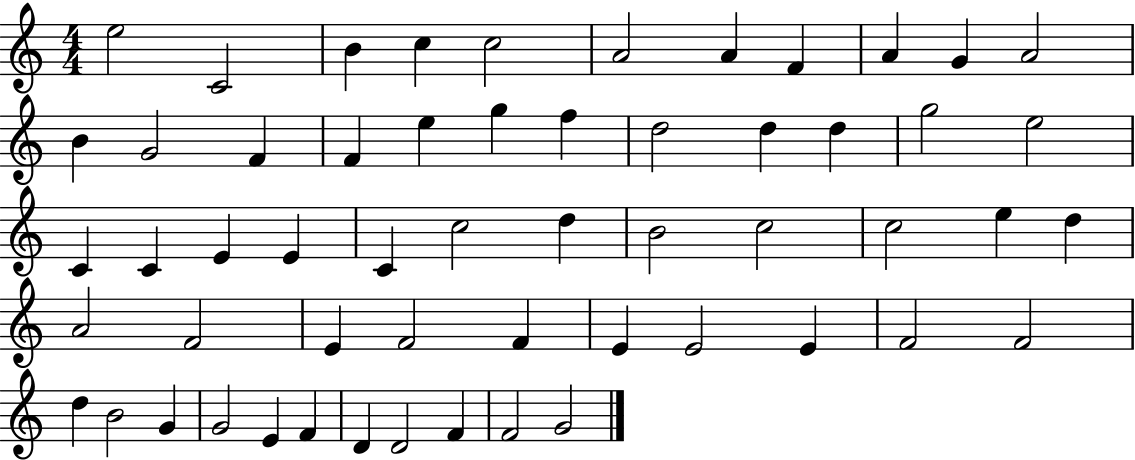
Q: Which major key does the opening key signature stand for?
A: C major